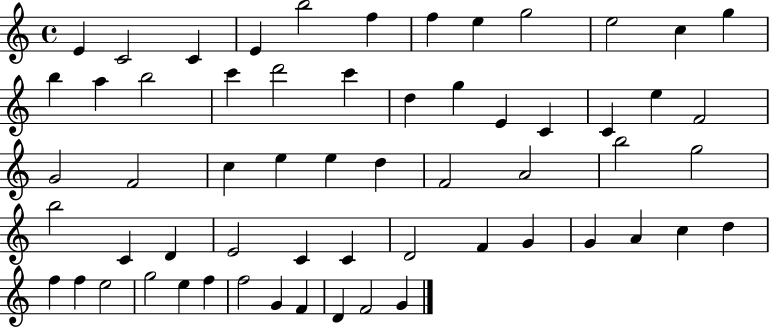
E4/q C4/h C4/q E4/q B5/h F5/q F5/q E5/q G5/h E5/h C5/q G5/q B5/q A5/q B5/h C6/q D6/h C6/q D5/q G5/q E4/q C4/q C4/q E5/q F4/h G4/h F4/h C5/q E5/q E5/q D5/q F4/h A4/h B5/h G5/h B5/h C4/q D4/q E4/h C4/q C4/q D4/h F4/q G4/q G4/q A4/q C5/q D5/q F5/q F5/q E5/h G5/h E5/q F5/q F5/h G4/q F4/q D4/q F4/h G4/q